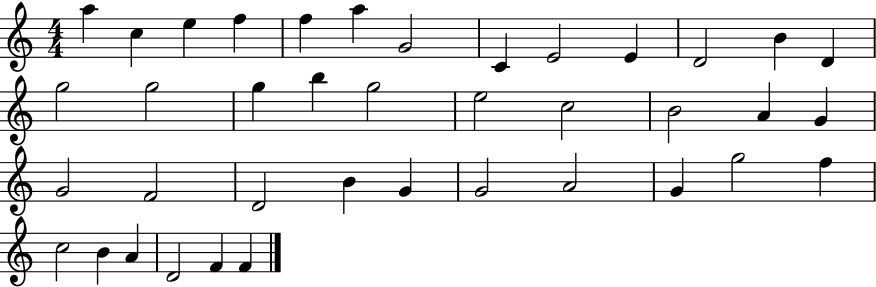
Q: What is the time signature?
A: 4/4